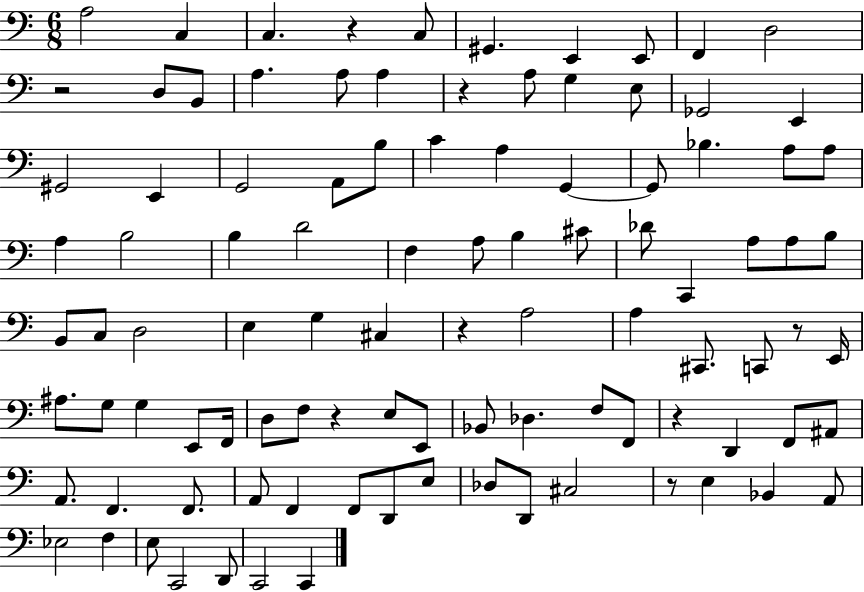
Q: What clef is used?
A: bass